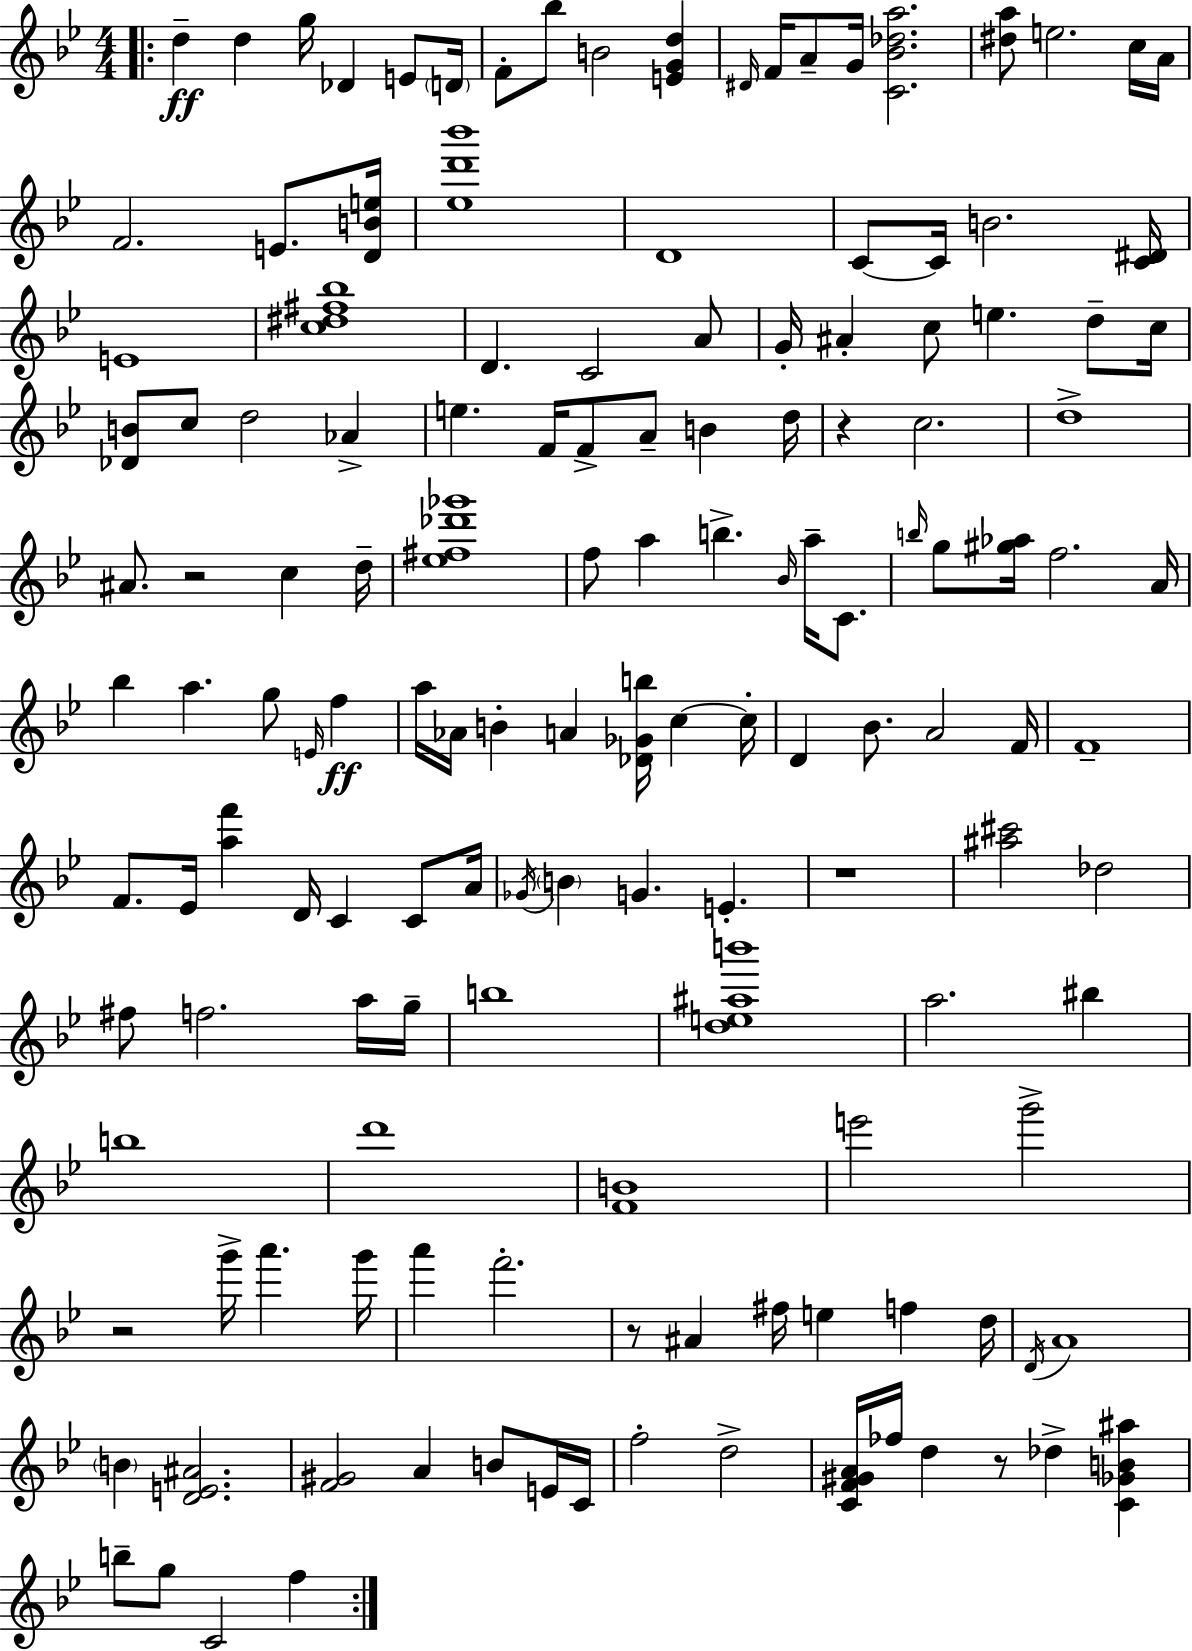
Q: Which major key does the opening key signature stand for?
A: Bb major